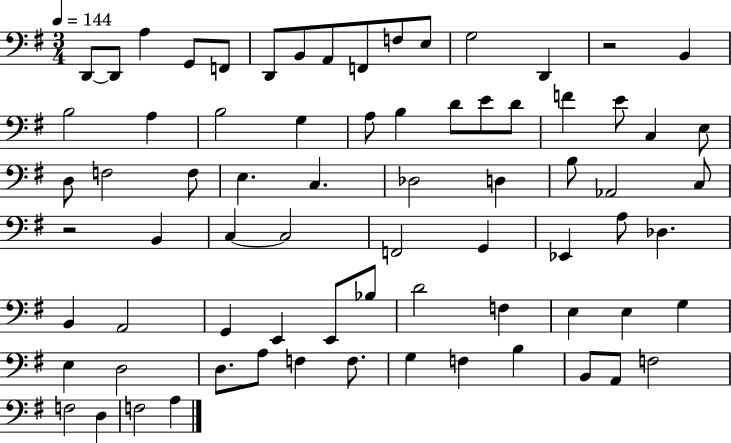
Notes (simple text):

D2/e D2/e A3/q G2/e F2/e D2/e B2/e A2/e F2/e F3/e E3/e G3/h D2/q R/h B2/q B3/h A3/q B3/h G3/q A3/e B3/q D4/e E4/e D4/e F4/q E4/e C3/q E3/e D3/e F3/h F3/e E3/q. C3/q. Db3/h D3/q B3/e Ab2/h C3/e R/h B2/q C3/q C3/h F2/h G2/q Eb2/q A3/e Db3/q. B2/q A2/h G2/q E2/q E2/e Bb3/e D4/h F3/q E3/q E3/q G3/q E3/q D3/h D3/e. A3/e F3/q F3/e. G3/q F3/q B3/q B2/e A2/e F3/h F3/h D3/q F3/h A3/q